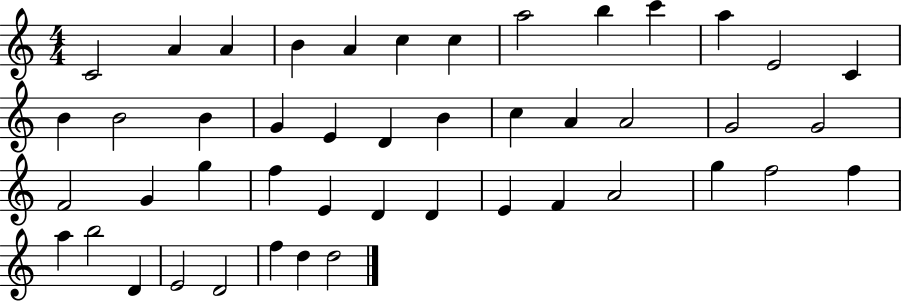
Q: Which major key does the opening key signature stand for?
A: C major